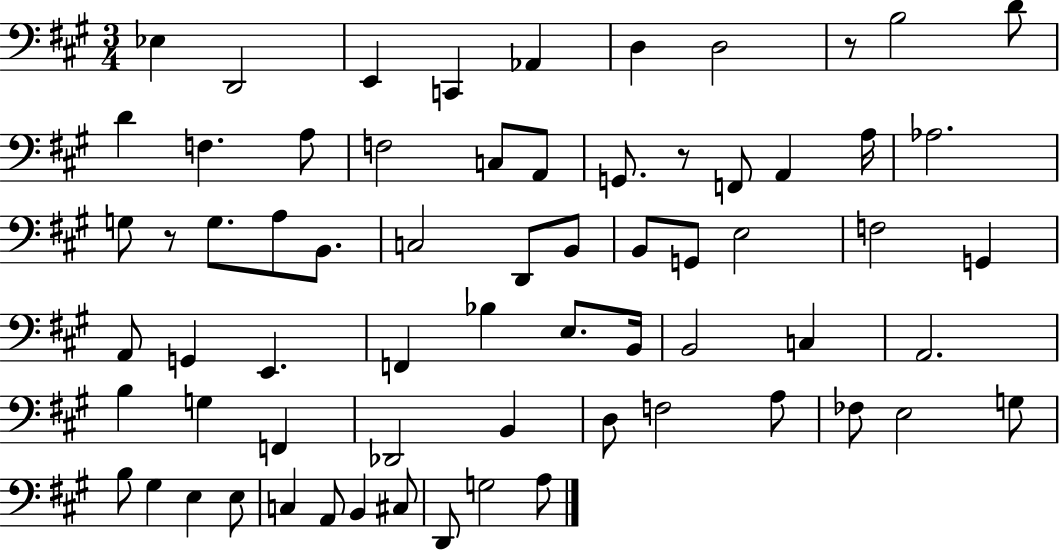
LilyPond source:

{
  \clef bass
  \numericTimeSignature
  \time 3/4
  \key a \major
  ees4 d,2 | e,4 c,4 aes,4 | d4 d2 | r8 b2 d'8 | \break d'4 f4. a8 | f2 c8 a,8 | g,8. r8 f,8 a,4 a16 | aes2. | \break g8 r8 g8. a8 b,8. | c2 d,8 b,8 | b,8 g,8 e2 | f2 g,4 | \break a,8 g,4 e,4. | f,4 bes4 e8. b,16 | b,2 c4 | a,2. | \break b4 g4 f,4 | des,2 b,4 | d8 f2 a8 | fes8 e2 g8 | \break b8 gis4 e4 e8 | c4 a,8 b,4 cis8 | d,8 g2 a8 | \bar "|."
}